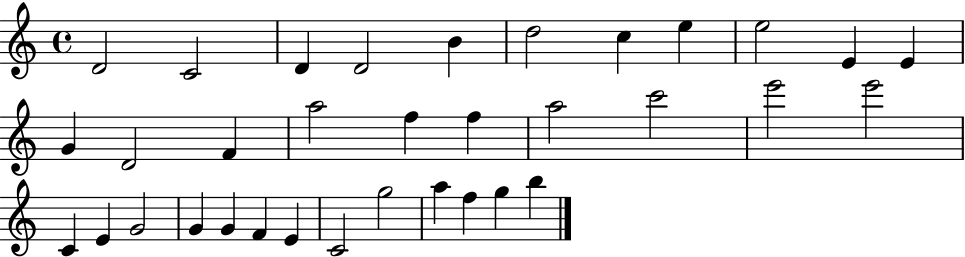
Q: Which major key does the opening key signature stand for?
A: C major